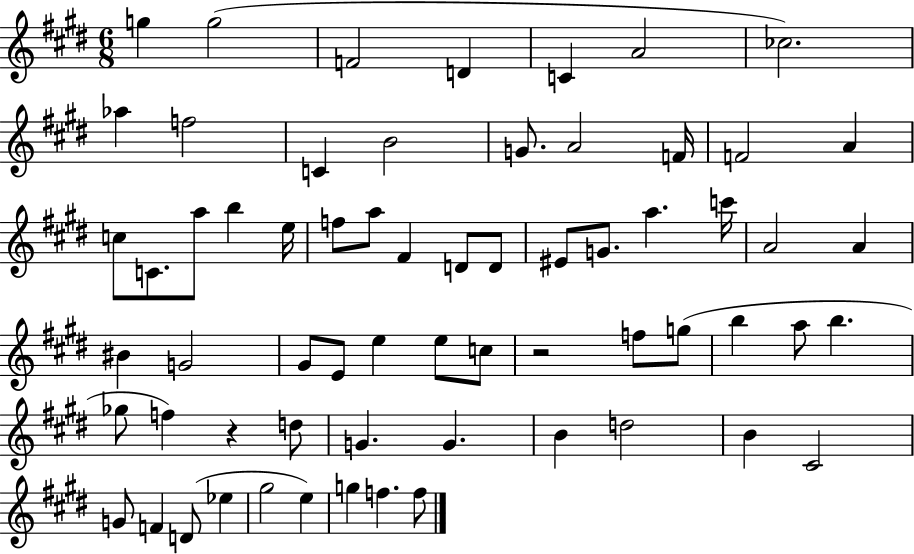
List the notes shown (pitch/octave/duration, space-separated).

G5/q G5/h F4/h D4/q C4/q A4/h Cb5/h. Ab5/q F5/h C4/q B4/h G4/e. A4/h F4/s F4/h A4/q C5/e C4/e. A5/e B5/q E5/s F5/e A5/e F#4/q D4/e D4/e E#4/e G4/e. A5/q. C6/s A4/h A4/q B#4/q G4/h G#4/e E4/e E5/q E5/e C5/e R/h F5/e G5/e B5/q A5/e B5/q. Gb5/e F5/q R/q D5/e G4/q. G4/q. B4/q D5/h B4/q C#4/h G4/e F4/q D4/e Eb5/q G#5/h E5/q G5/q F5/q. F5/e